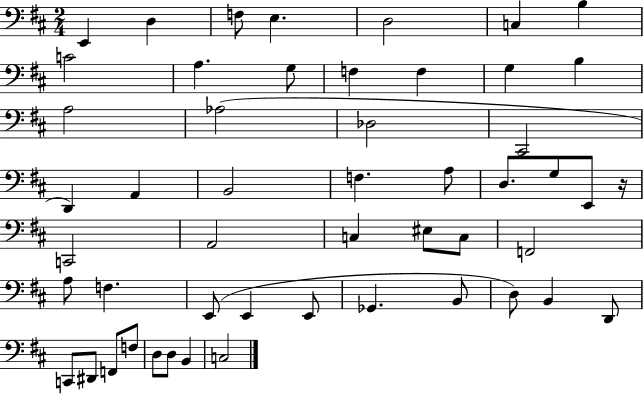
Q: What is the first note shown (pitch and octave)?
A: E2